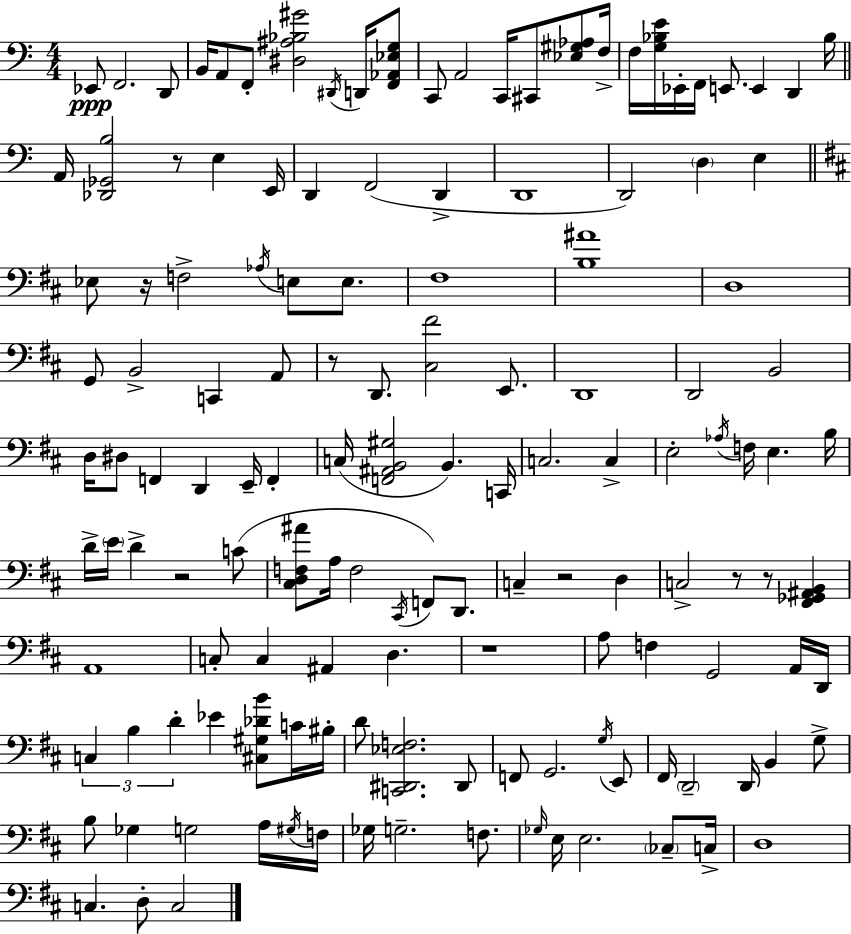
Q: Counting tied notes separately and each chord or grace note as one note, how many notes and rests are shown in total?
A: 139